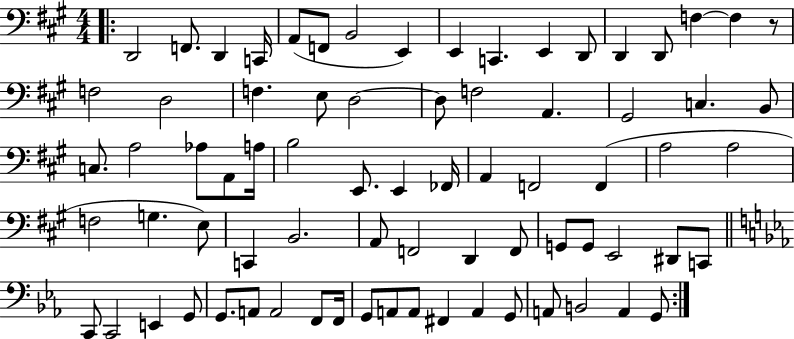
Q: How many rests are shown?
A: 1